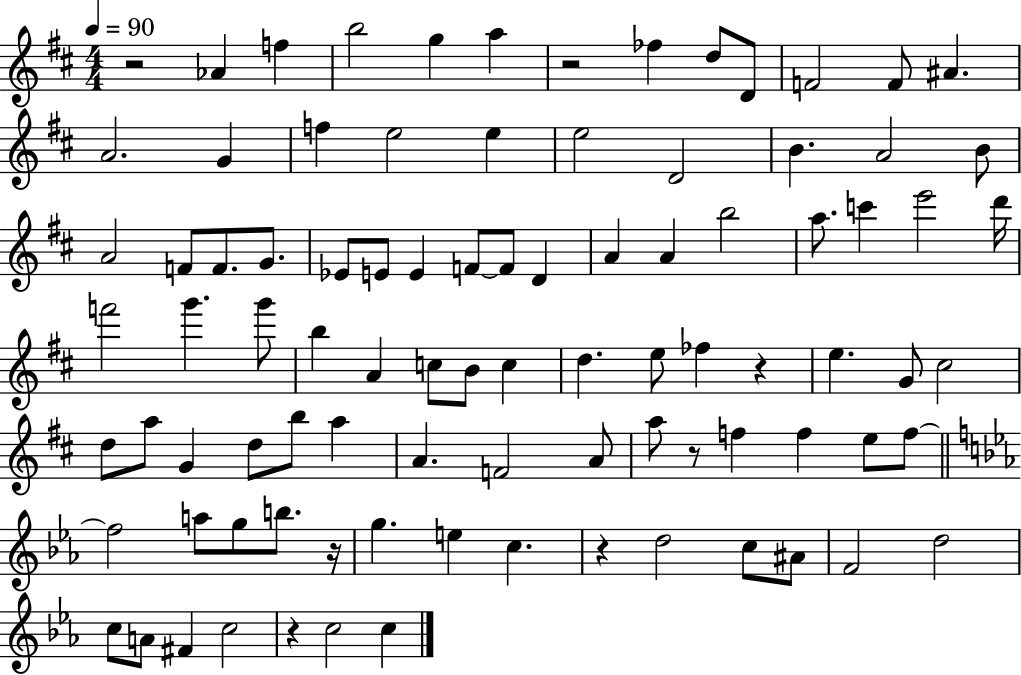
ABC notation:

X:1
T:
M:4/4
L:1/8
Q:1/4=90
K:D
z4 _A2 =f2 | b4 g2 a2 | z4 _f2 d D | =F4 =F ^A3 |
A6 G2 | =f2 e4 e2 | e4 D4 | B3 A4 B |
A4 =F =F3/2 G3/2 | _E =E =E2 =F- =F D2 | A2 A2 b4 | a3/2 =c'2 e'4 d'/2 |
=f'4 g'3 g' | b2 A2 =c B =c2 | d3 e _f2 z2 | e3 G c4 |
d a G2 d b a2 | A3 =F4 A | a z =f2 =f2 e =f- ||
K:Eb
f4 =a g =b3/2 z/2 | g3 =e2 c3 | z2 d4 c ^A | F4 d4 |
c =A ^F2 c4 | z2 c4 c2 |]